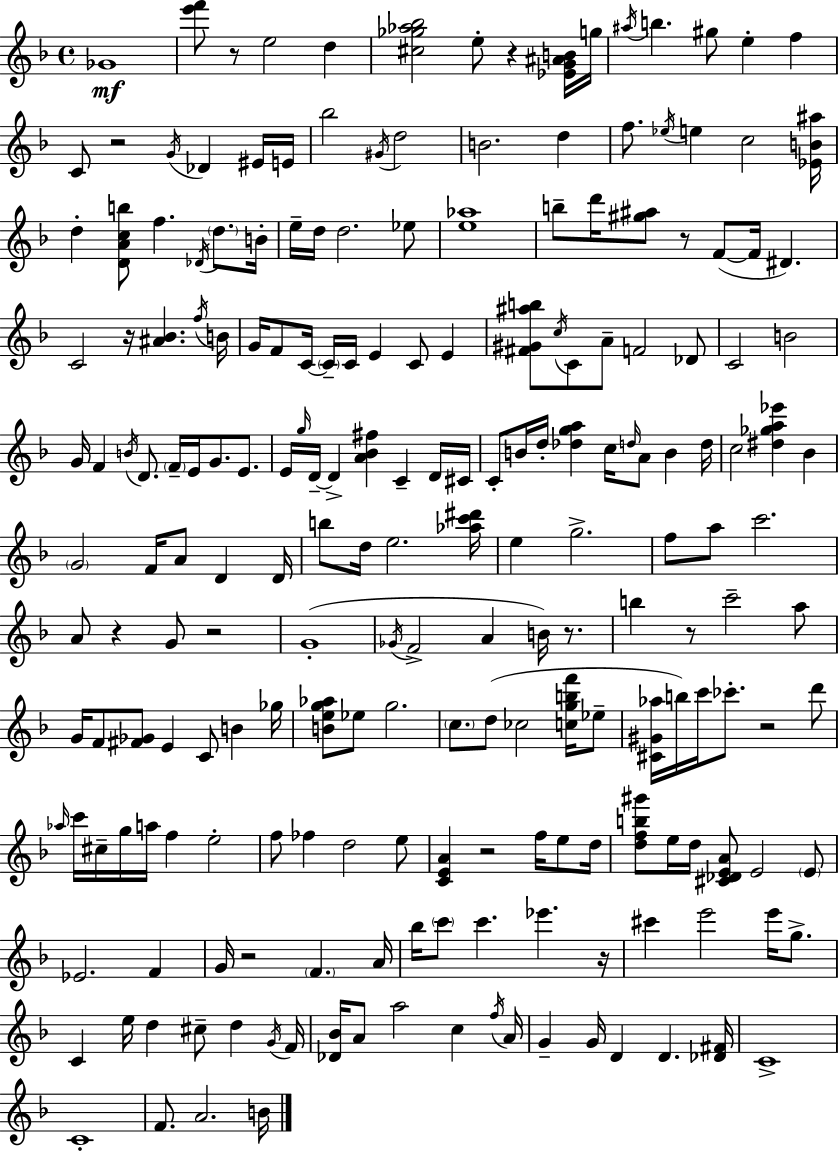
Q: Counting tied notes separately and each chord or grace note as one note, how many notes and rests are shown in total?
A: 207